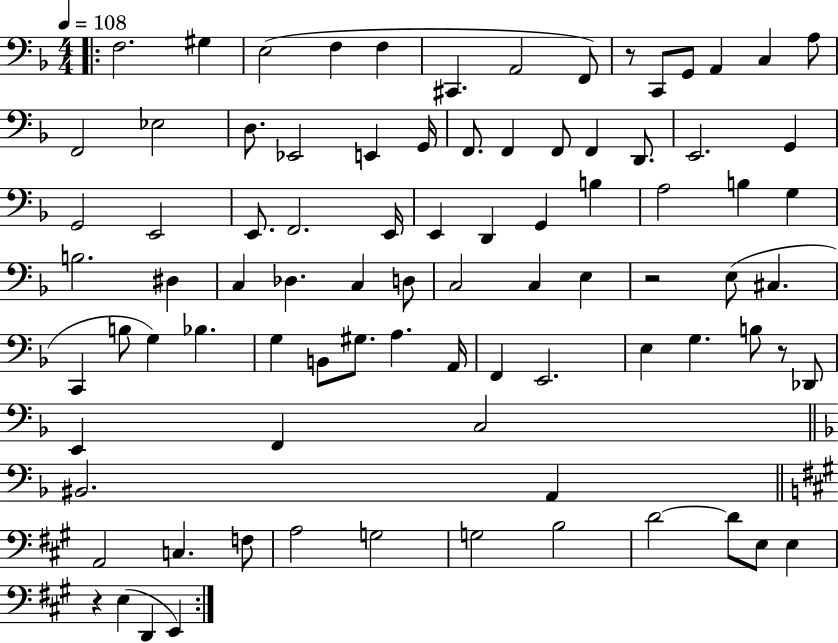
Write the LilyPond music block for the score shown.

{
  \clef bass
  \numericTimeSignature
  \time 4/4
  \key f \major
  \tempo 4 = 108
  \repeat volta 2 { \bar ".|:" f2. gis4 | e2( f4 f4 | cis,4. a,2 f,8) | r8 c,8 g,8 a,4 c4 a8 | \break f,2 ees2 | d8. ees,2 e,4 g,16 | f,8. f,4 f,8 f,4 d,8. | e,2. g,4 | \break g,2 e,2 | e,8. f,2. e,16 | e,4 d,4 g,4 b4 | a2 b4 g4 | \break b2. dis4 | c4 des4. c4 d8 | c2 c4 e4 | r2 e8( cis4. | \break c,4 b8 g4) bes4. | g4 b,8 gis8. a4. a,16 | f,4 e,2. | e4 g4. b8 r8 des,8 | \break e,4 f,4 c2 | \bar "||" \break \key d \minor bis,2. a,4 | \bar "||" \break \key a \major a,2 c4. f8 | a2 g2 | g2 b2 | d'2~ d'8 e8 e4 | \break r4 e4( d,4 e,4) | }
}